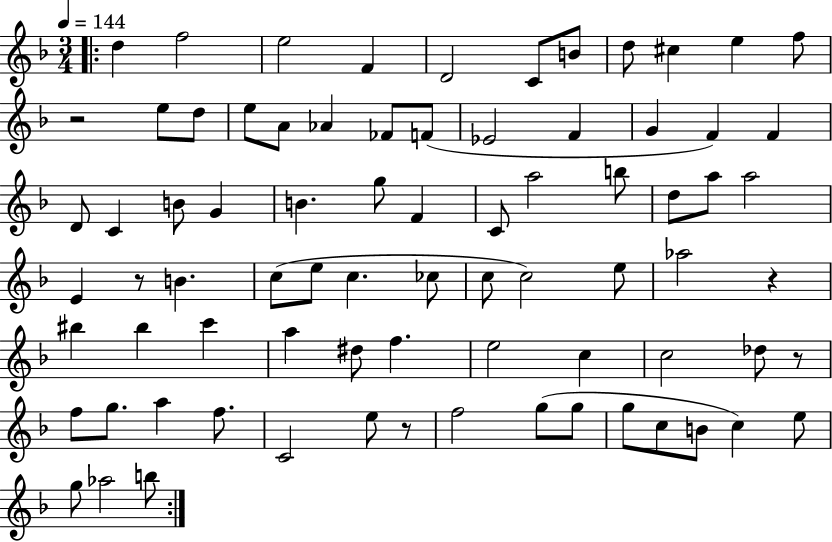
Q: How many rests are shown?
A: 5